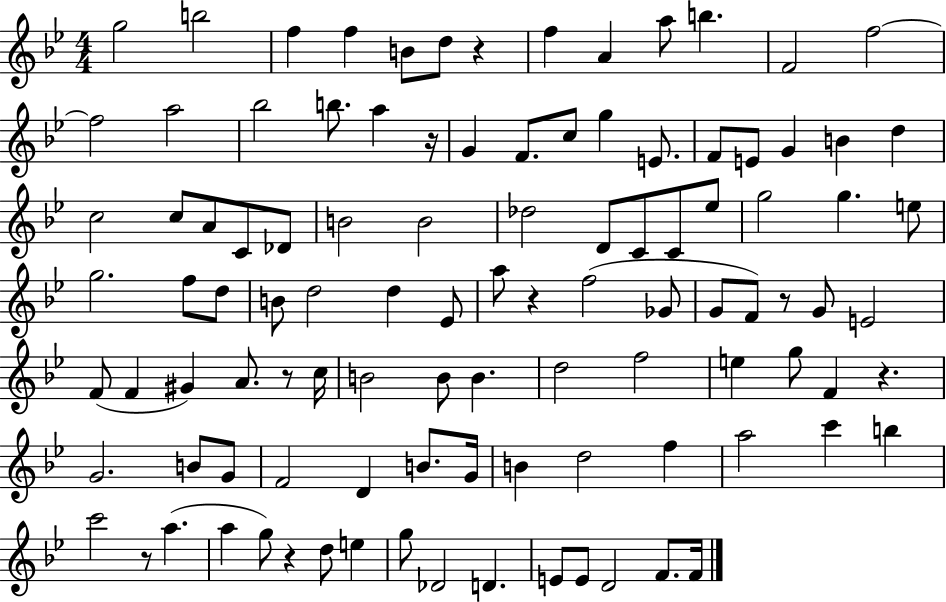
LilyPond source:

{
  \clef treble
  \numericTimeSignature
  \time 4/4
  \key bes \major
  g''2 b''2 | f''4 f''4 b'8 d''8 r4 | f''4 a'4 a''8 b''4. | f'2 f''2~ | \break f''2 a''2 | bes''2 b''8. a''4 r16 | g'4 f'8. c''8 g''4 e'8. | f'8 e'8 g'4 b'4 d''4 | \break c''2 c''8 a'8 c'8 des'8 | b'2 b'2 | des''2 d'8 c'8 c'8 ees''8 | g''2 g''4. e''8 | \break g''2. f''8 d''8 | b'8 d''2 d''4 ees'8 | a''8 r4 f''2( ges'8 | g'8 f'8) r8 g'8 e'2 | \break f'8( f'4 gis'4) a'8. r8 c''16 | b'2 b'8 b'4. | d''2 f''2 | e''4 g''8 f'4 r4. | \break g'2. b'8 g'8 | f'2 d'4 b'8. g'16 | b'4 d''2 f''4 | a''2 c'''4 b''4 | \break c'''2 r8 a''4.( | a''4 g''8) r4 d''8 e''4 | g''8 des'2 d'4. | e'8 e'8 d'2 f'8. f'16 | \break \bar "|."
}